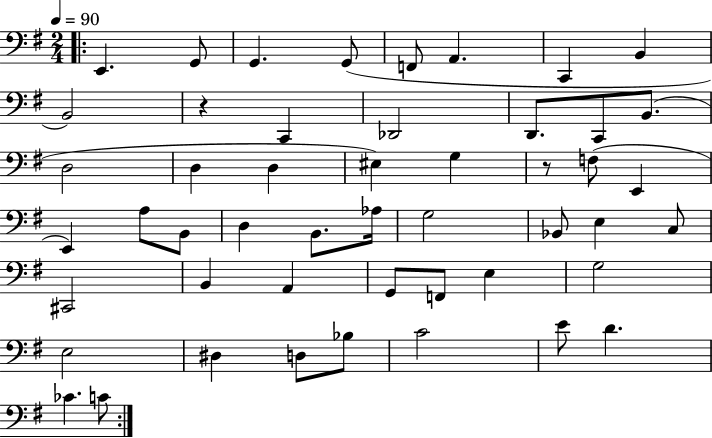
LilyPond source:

{
  \clef bass
  \numericTimeSignature
  \time 2/4
  \key g \major
  \tempo 4 = 90
  \repeat volta 2 { \bar ".|:" e,4. g,8 | g,4. g,8( | f,8 a,4. | c,4 b,4 | \break b,2) | r4 c,4 | des,2 | d,8. c,8 b,8.( | \break d2 | d4 d4 | eis4) g4 | r8 f8( e,4 | \break e,4) a8 b,8 | d4 b,8. aes16 | g2 | bes,8 e4 c8 | \break cis,2 | b,4 a,4 | g,8 f,8 e4 | g2 | \break e2 | dis4 d8 bes8 | c'2 | e'8 d'4. | \break ces'4. c'8 | }
}